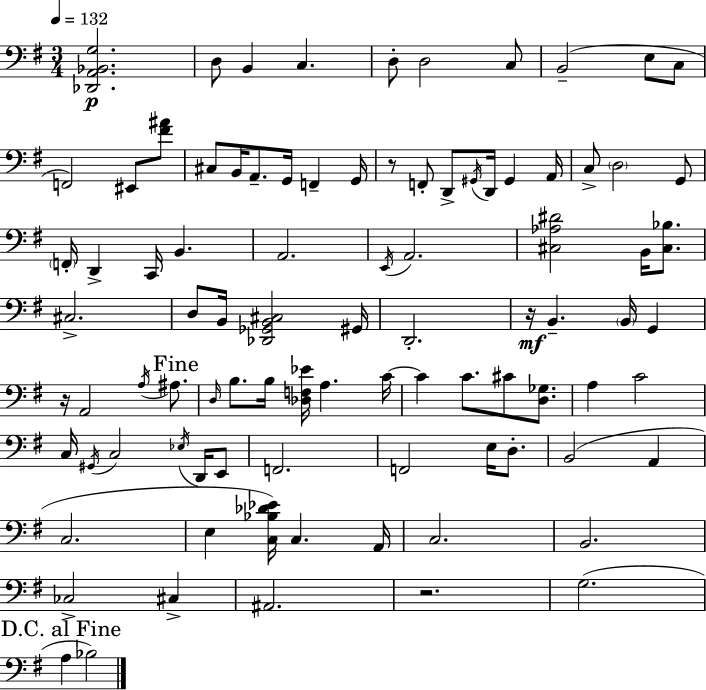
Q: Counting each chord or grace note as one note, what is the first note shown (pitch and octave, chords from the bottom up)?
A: [Db2,A2,Bb2,G3]